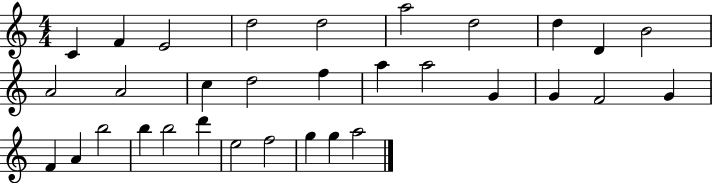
X:1
T:
M:4/4
L:1/8
K:C
C2 F2 E4 | d4 d4 | a4 d4 | d2 D2 B4 |
A4 A4 | c2 d4 f2 | a2 a4 G2 | G2 F4 G2 |
F2 A2 b4 | b2 b4 d'2 | e4 f4 | g2 g2 a4 |]